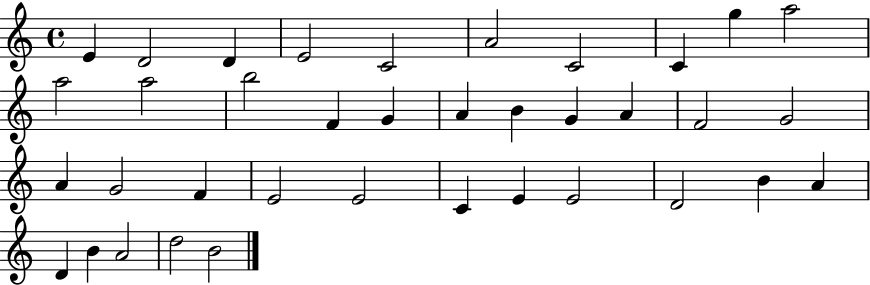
X:1
T:
M:C
L:1/8
K:C
E2 D4 D2 | E4 C4 | A4 C4 | C2 g2 a4 |
a4 a4 | b4 F2 G2 | A2 B2 G2 A2 | F4 G4 |
A2 G4 F2 | E4 E4 | C2 E2 E4 | D4 B2 A2 |
D2 B2 A4 | d4 B4 |]